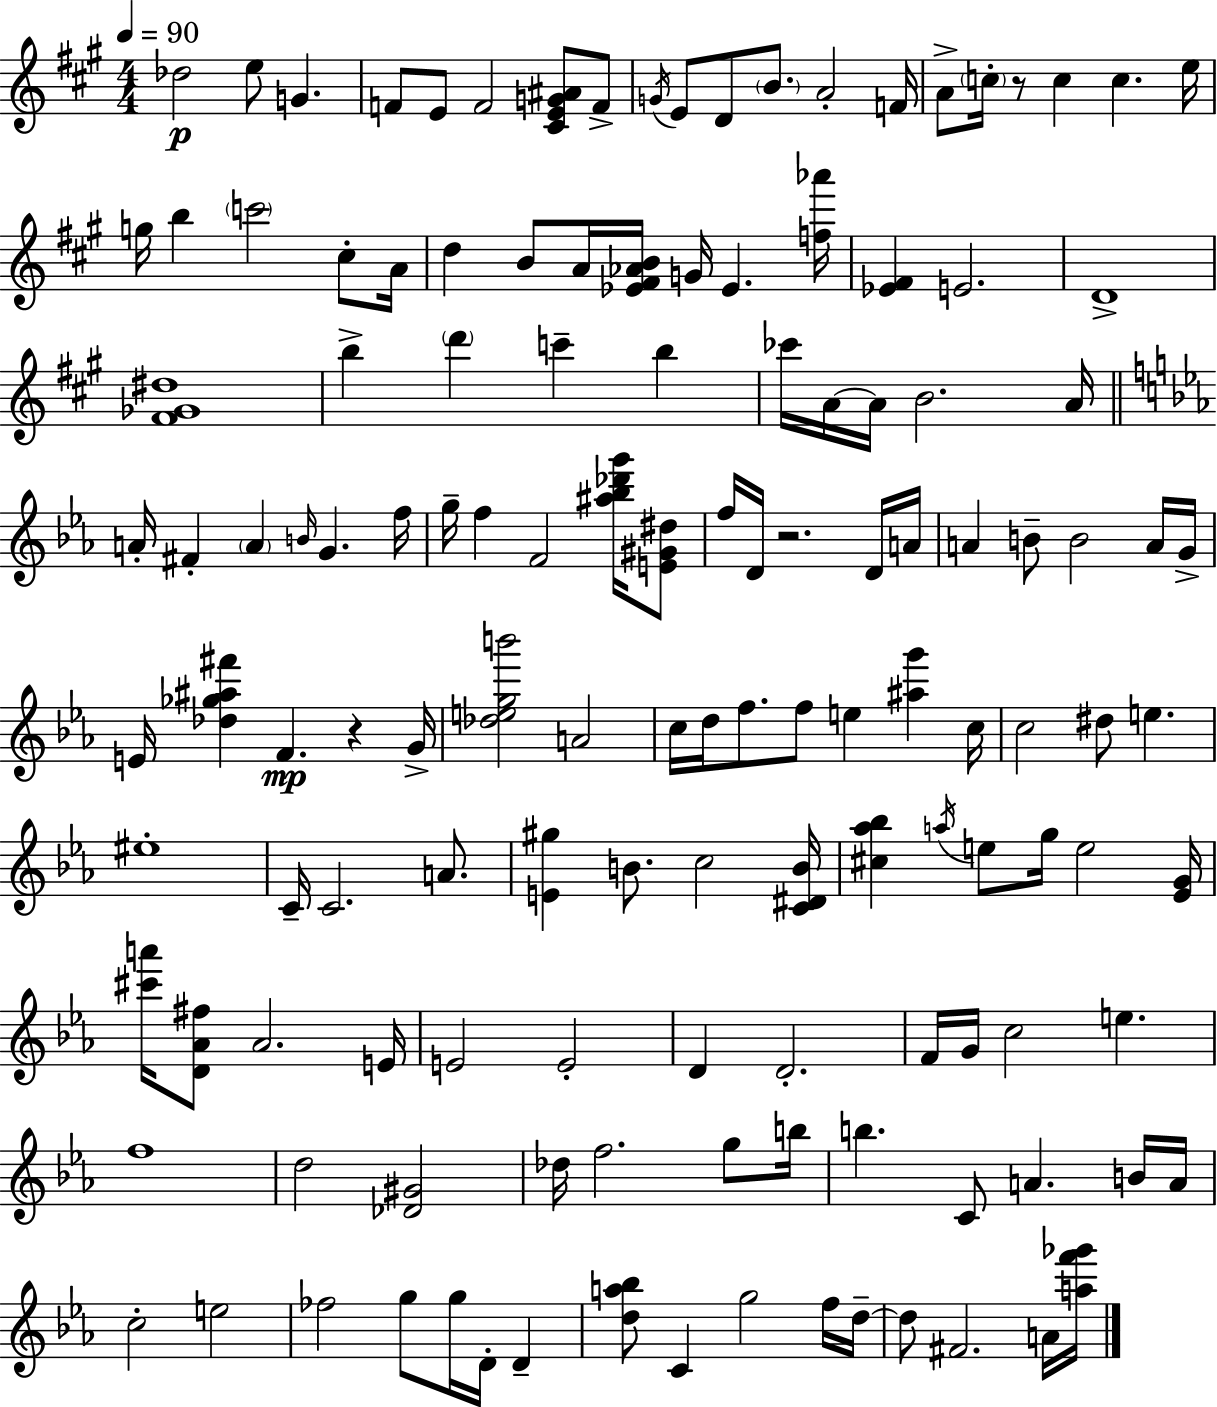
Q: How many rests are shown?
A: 3